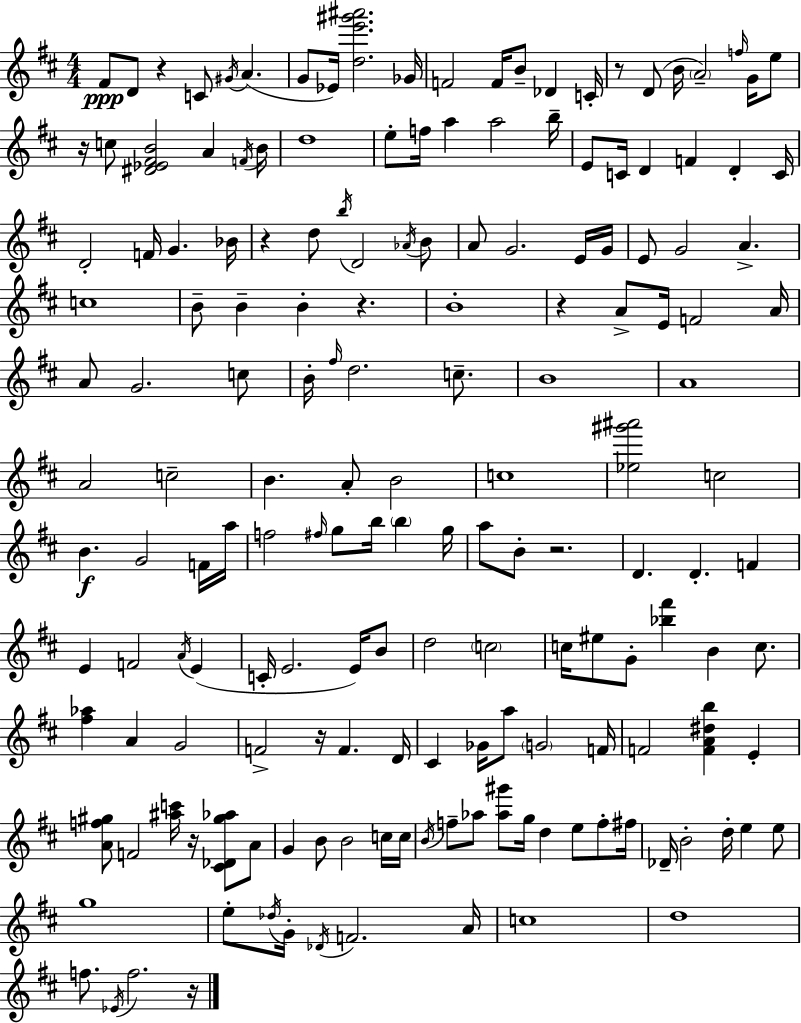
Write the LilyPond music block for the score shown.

{
  \clef treble
  \numericTimeSignature
  \time 4/4
  \key d \major
  fis'8\ppp d'8 r4 c'8 \acciaccatura { gis'16 } a'4.( | g'8 ees'16) <d'' e''' gis''' ais'''>2. ges'16 | f'2 f'16 b'8-- des'4 c'16-. | r8 d'8( b'16 \parenthesize a'2--) \grace { f''16 } g'16 e''8 | \break r16 c''8 <dis' ees' fis' b'>2 a'4 \acciaccatura { f'16 } b'16 | d''1 | e''8-. f''16 a''4 a''2 b''16-- | e'8 c'16 d'4 f'4 d'4-. c'16 | \break d'2-. f'16 g'4. bes'16 | r4 d''8 \acciaccatura { b''16 } d'2 \acciaccatura { aes'16 } b'8 | a'8 g'2. e'16 g'16 | e'8 g'2 a'4.-> | \break c''1 | b'8-- b'4-- b'4-. r4. | b'1-. | r4 a'8-> e'16 f'2 a'16 | \break a'8 g'2. c''8 | b'16-. \grace { fis''16 } d''2. c''8.-- | b'1 | a'1 | \break a'2 c''2-- | b'4. a'8-. b'2 | c''1 | <ees'' gis''' ais'''>2 c''2 | \break b'4.\f g'2 f'16 a''16 | f''2 \grace { fis''16 } g''8 b''16 \parenthesize b''4 g''16 | a''8 b'8-. r2. | d'4. d'4.-. f'4 | \break e'4 f'2 \acciaccatura { a'16 } e'4( | c'16-. e'2. e'16) b'8 | d''2 \parenthesize c''2 | c''16 eis''8 g'8-. <bes'' fis'''>4 b'4 c''8. | \break <fis'' aes''>4 a'4 g'2 | f'2-> r16 f'4. d'16 | cis'4 ges'16 a''8 \parenthesize g'2 f'16 | f'2 <f' a' dis'' b''>4 e'4-. | \break <a' f'' gis''>8 f'2 <ais'' c'''>16 r16 <cis' des' gis'' aes''>8 a'8 | g'4 b'8 b'2 c''16 c''16 | \acciaccatura { b'16 } f''8-- aes''8 <aes'' gis'''>8 g''16 d''4 e''8 f''8-. fis''16 | des'16-- b'2-. d''16-. e''4 e''8 | \break g''1 | e''8-. \acciaccatura { des''16 } g'16-. \acciaccatura { des'16 } f'2. a'16 | c''1 | d''1 | \break f''8. \acciaccatura { ees'16 } f''2. r16 | \bar "|."
}